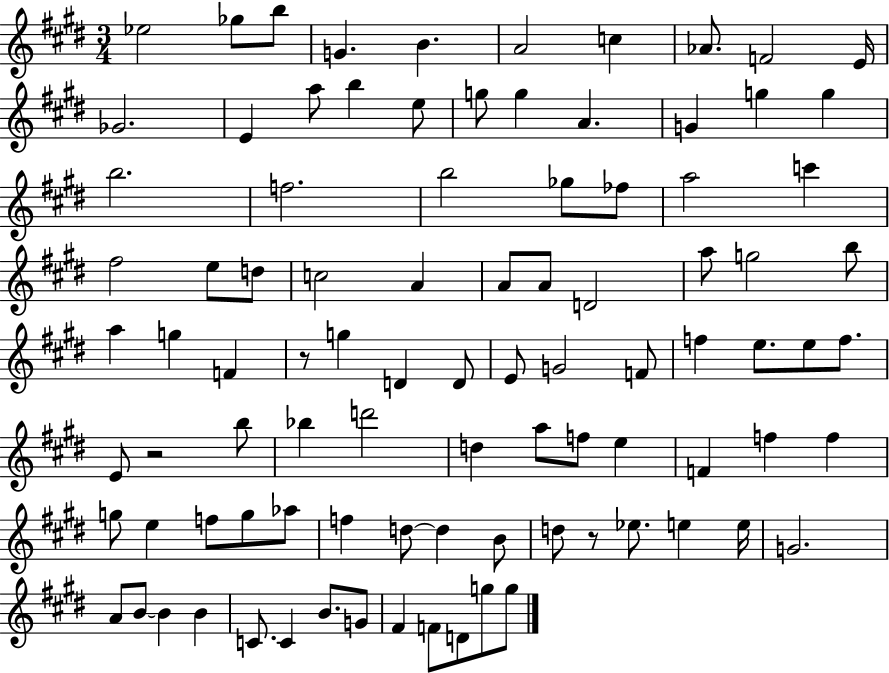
{
  \clef treble
  \numericTimeSignature
  \time 3/4
  \key e \major
  ees''2 ges''8 b''8 | g'4. b'4. | a'2 c''4 | aes'8. f'2 e'16 | \break ges'2. | e'4 a''8 b''4 e''8 | g''8 g''4 a'4. | g'4 g''4 g''4 | \break b''2. | f''2. | b''2 ges''8 fes''8 | a''2 c'''4 | \break fis''2 e''8 d''8 | c''2 a'4 | a'8 a'8 d'2 | a''8 g''2 b''8 | \break a''4 g''4 f'4 | r8 g''4 d'4 d'8 | e'8 g'2 f'8 | f''4 e''8. e''8 f''8. | \break e'8 r2 b''8 | bes''4 d'''2 | d''4 a''8 f''8 e''4 | f'4 f''4 f''4 | \break g''8 e''4 f''8 g''8 aes''8 | f''4 d''8~ d''4 b'8 | d''8 r8 ees''8. e''4 e''16 | g'2. | \break a'8 b'8~ b'4 b'4 | c'8. c'4 b'8. g'8 | fis'4 f'8 d'8 g''8 g''8 | \bar "|."
}